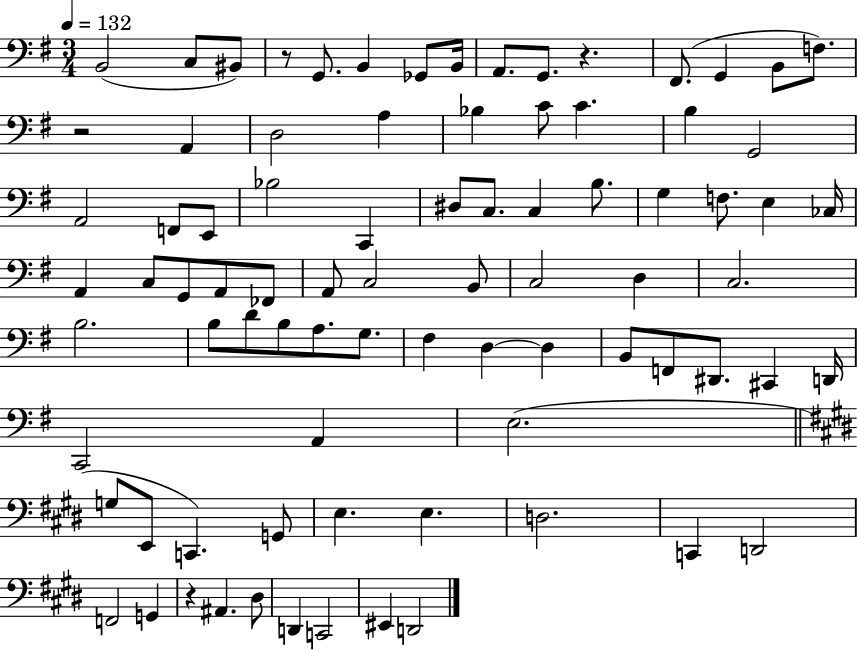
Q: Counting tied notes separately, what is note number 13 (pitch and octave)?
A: F3